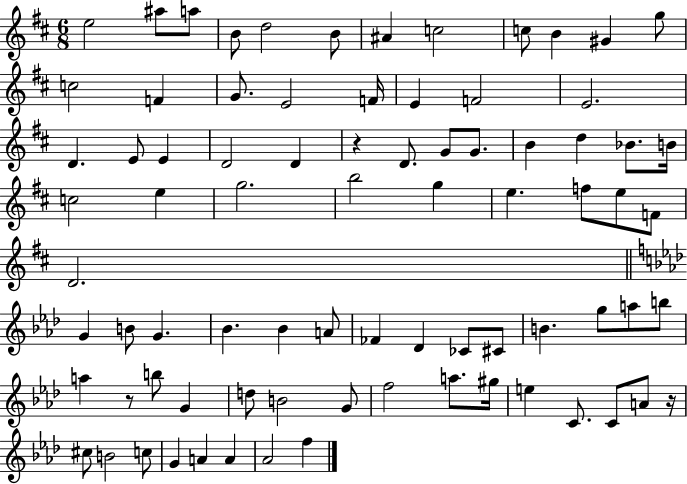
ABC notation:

X:1
T:
M:6/8
L:1/8
K:D
e4 ^a =a | B d4 B | ^A2 =c4 | =c B2 ^G2 =g |
=c4 =F2 | G3/2 E4 =F/2 | E2 =F4 | E6 |
D3 E E2 | D4 D2 | z2 D3/2 G G3/2 | B2 d2 _B3/2 =B/2 |
=c4 e2 | g6 | b4 g2 | e3 =f e =F |
D6 ||
K:Ab
G2 =B G3 | B3 B2 =A | _F2 D2 _C ^C | =B3 g =a =b |
=a2 z =b G2 | =d =B4 G | f4 =a3/2 ^g/2 | =e2 C3/2 C =A z/2 |
^c =B4 =c | G2 =A2 =A2 | A4 f2 |]